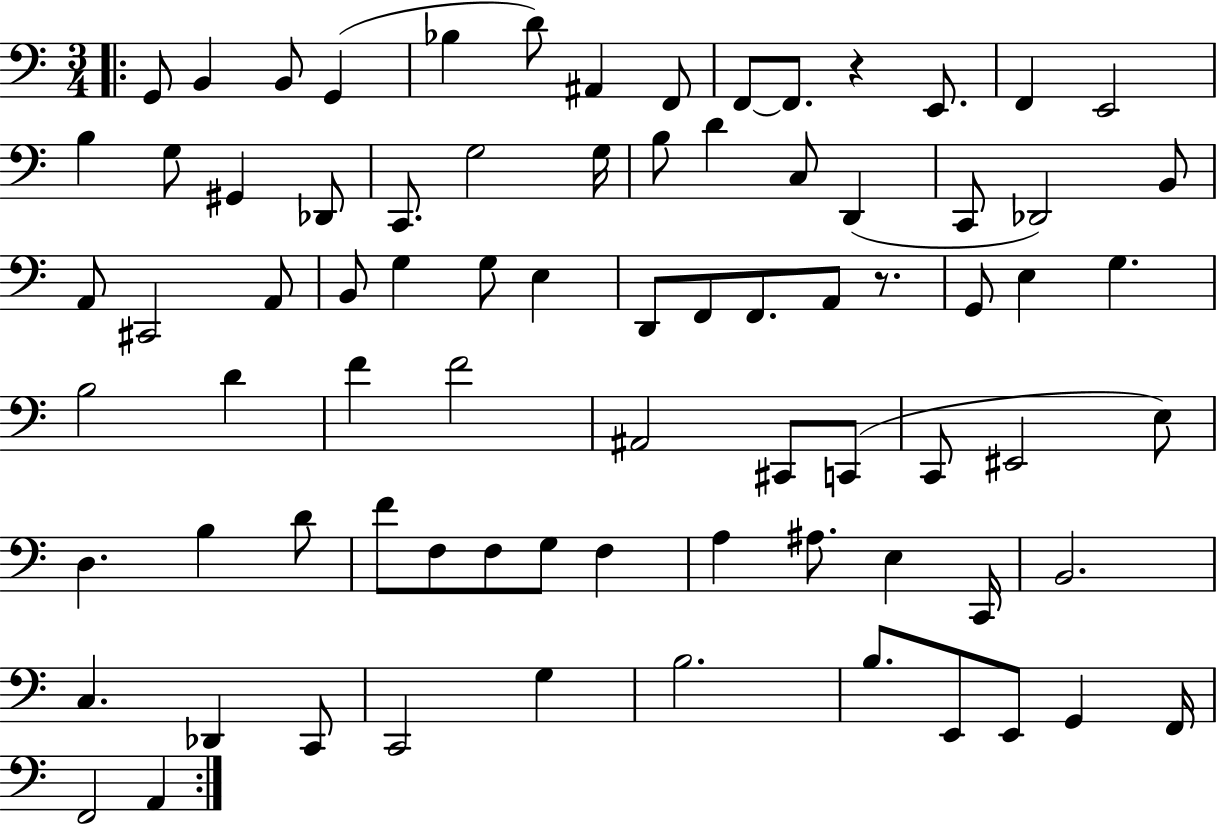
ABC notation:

X:1
T:
M:3/4
L:1/8
K:C clef=bass
|: G,, B,,2 B,, (G,,2 | _B,2 D) ^A,,2 F,, | F,,- F,,3/2 z2 E,,3/2 | F,,2 E,,4 |
B,2 G, ^G,,2 _D,, | C,,3/2 G,4 G,/2 | B, D2 C, (D,,2 | C,, _D,,4) B,, |
A,, ^C,,4 A,, | B,, G,2 G, E,2 | D,, F,, F,,3/2 A,, z3/2 | G,, E,2 G,3 |
B,4 D2 | F2 F4 | ^A,,4 ^C,, (=C,, | C,, ^E,,4 =E,) |
D,3 B,2 D | F F, F, G, F,2 | A,2 ^A,3/2 E,2 C,,/2 | B,,6 |
C,3 _D,,2 C,, | C,,4 G,2 | B,6 | B,3/2 E,, E,, G,,2 F,,/2 |
F,,4 A,,2 :|